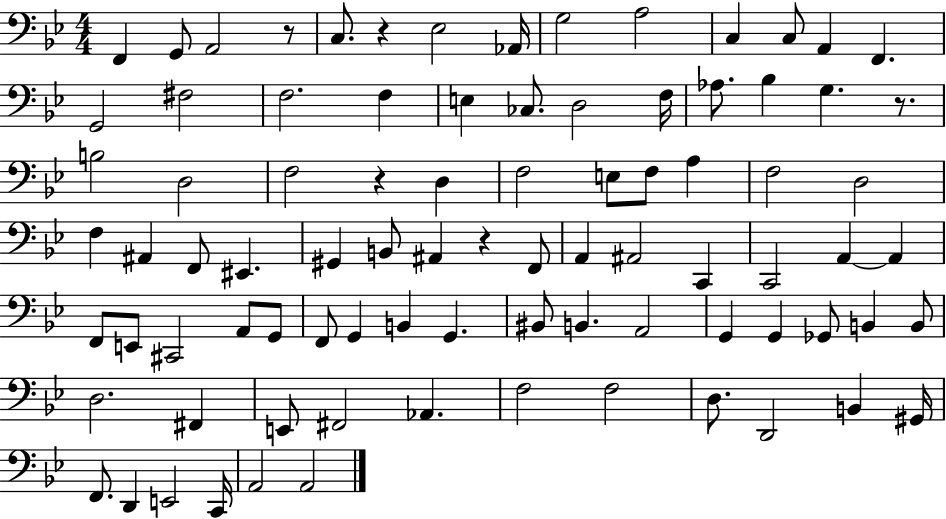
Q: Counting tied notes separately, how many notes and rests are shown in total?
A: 86